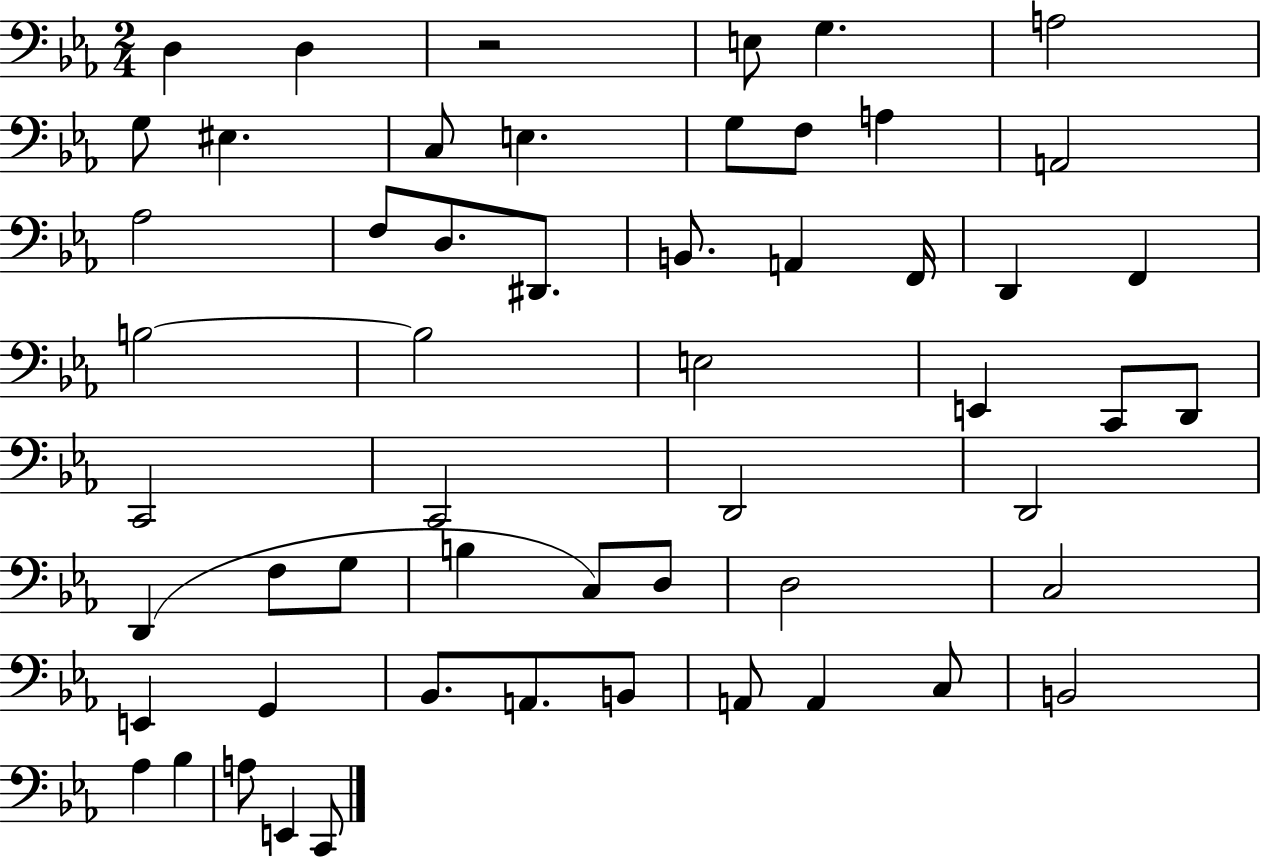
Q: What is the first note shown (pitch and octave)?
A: D3